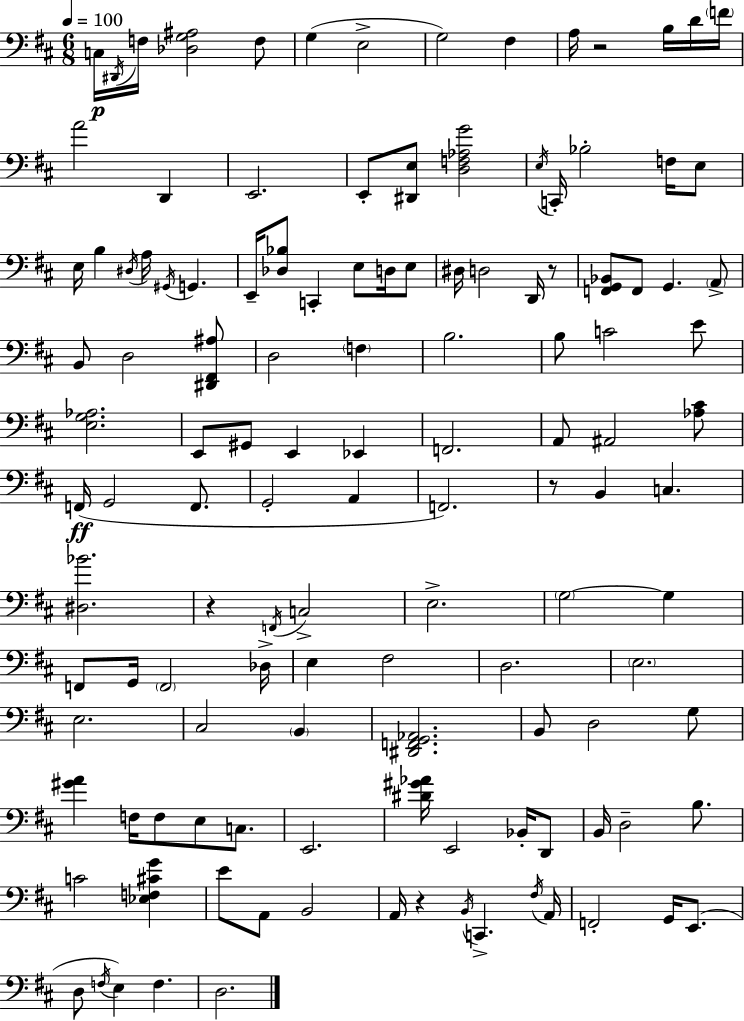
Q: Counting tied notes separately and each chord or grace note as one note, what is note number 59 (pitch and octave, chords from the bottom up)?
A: A2